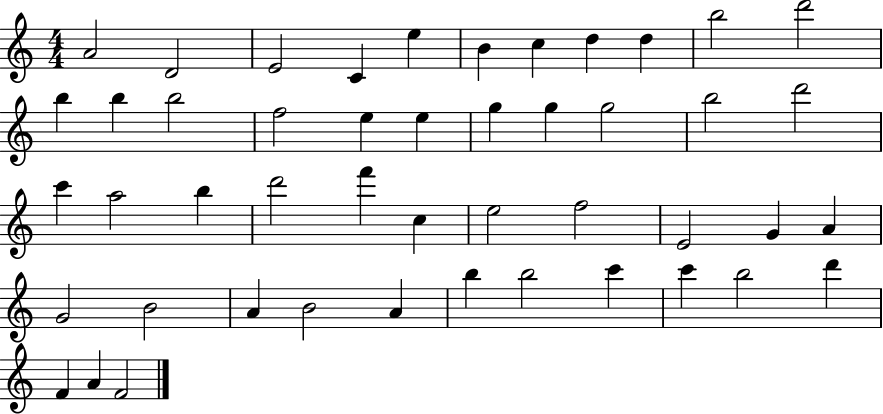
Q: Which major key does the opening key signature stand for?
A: C major